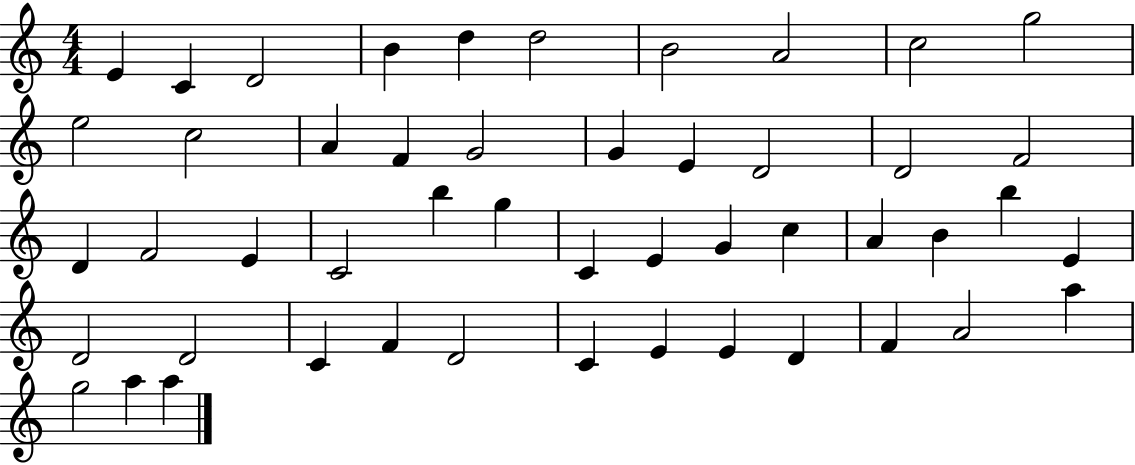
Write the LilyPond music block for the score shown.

{
  \clef treble
  \numericTimeSignature
  \time 4/4
  \key c \major
  e'4 c'4 d'2 | b'4 d''4 d''2 | b'2 a'2 | c''2 g''2 | \break e''2 c''2 | a'4 f'4 g'2 | g'4 e'4 d'2 | d'2 f'2 | \break d'4 f'2 e'4 | c'2 b''4 g''4 | c'4 e'4 g'4 c''4 | a'4 b'4 b''4 e'4 | \break d'2 d'2 | c'4 f'4 d'2 | c'4 e'4 e'4 d'4 | f'4 a'2 a''4 | \break g''2 a''4 a''4 | \bar "|."
}